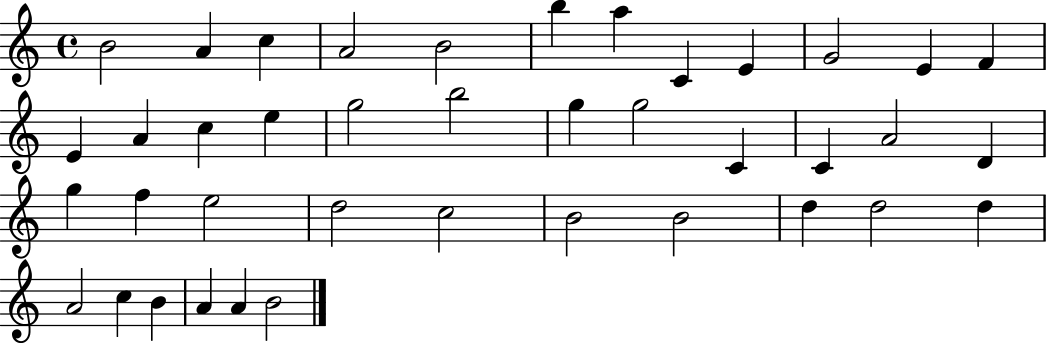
{
  \clef treble
  \time 4/4
  \defaultTimeSignature
  \key c \major
  b'2 a'4 c''4 | a'2 b'2 | b''4 a''4 c'4 e'4 | g'2 e'4 f'4 | \break e'4 a'4 c''4 e''4 | g''2 b''2 | g''4 g''2 c'4 | c'4 a'2 d'4 | \break g''4 f''4 e''2 | d''2 c''2 | b'2 b'2 | d''4 d''2 d''4 | \break a'2 c''4 b'4 | a'4 a'4 b'2 | \bar "|."
}